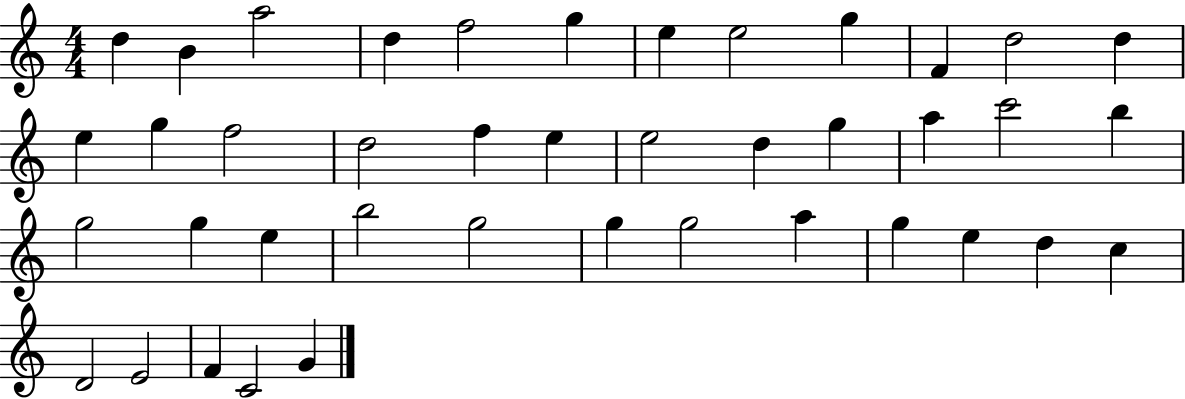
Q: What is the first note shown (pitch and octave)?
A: D5